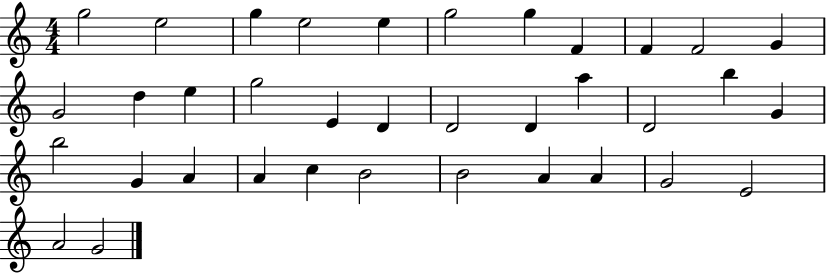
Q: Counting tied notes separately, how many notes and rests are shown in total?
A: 36